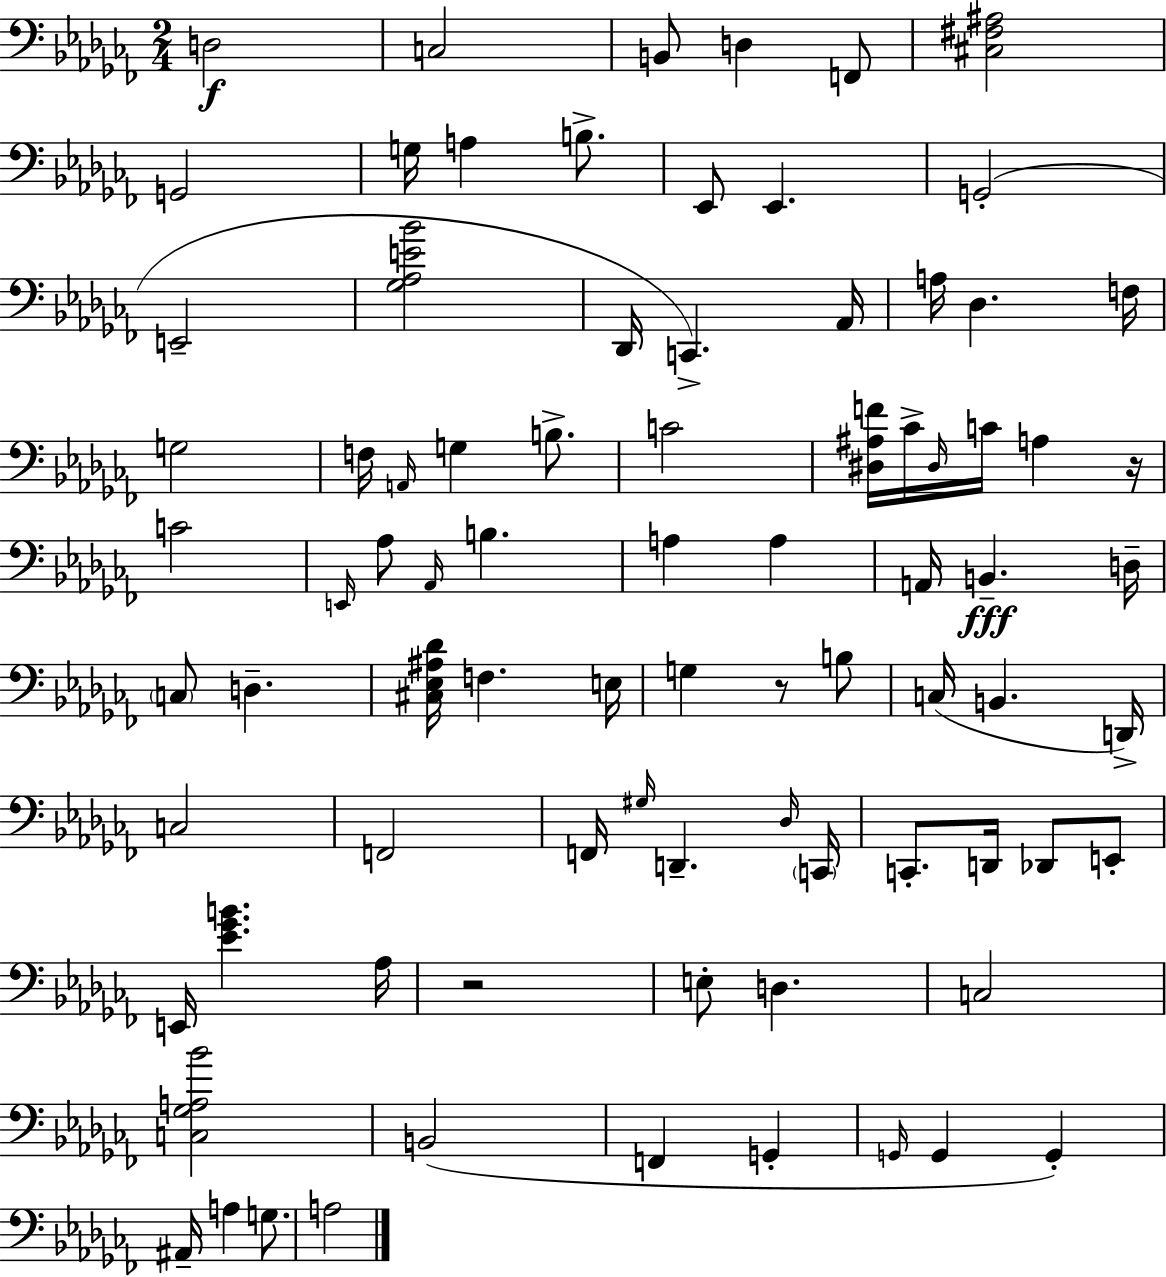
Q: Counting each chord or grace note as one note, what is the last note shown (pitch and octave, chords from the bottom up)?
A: A3